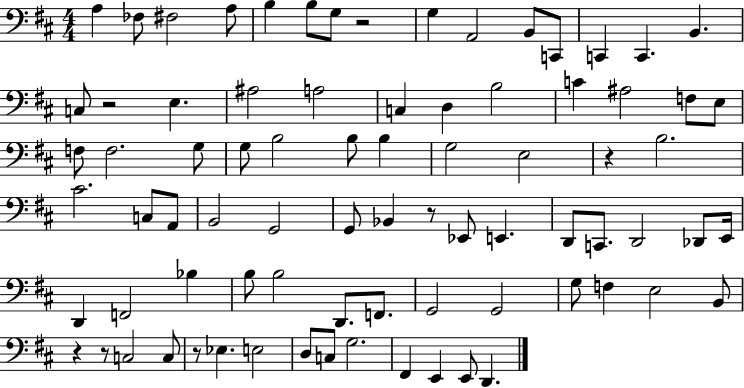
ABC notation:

X:1
T:
M:4/4
L:1/8
K:D clef=bass
A,2 _F, ^F,4 A, | B,2 B, G, z4 | G,2 A,,4 B,, =C,, | =C,,2 =C,,3 B,,3 |
=C, z4 E,3 | ^A,4 =A,4 | =C,2 D,2 B,4 | =C2 ^A,4 =F, E, |
=F, =F,6 G, | G, B,4 B, B,2 | G,4 E,4 | z2 B,6 |
C6 =C, A,, | B,,4 G,,4 | G,, _B,,2 z _E,, =E,,3 | D,, =C,,3/2 D,,4 _D,, E,,/2 |
D,,2 =F,,4 _B,2 | B, B,4 D,,3/2 =F,,3/2 | G,,4 G,,4 | G, =F,2 E,4 B,, |
z2 z =C,4 =C, | z _E,3 =E,4 | D, =C, G,6 | F,,2 E,,2 E,, D,,3 |]